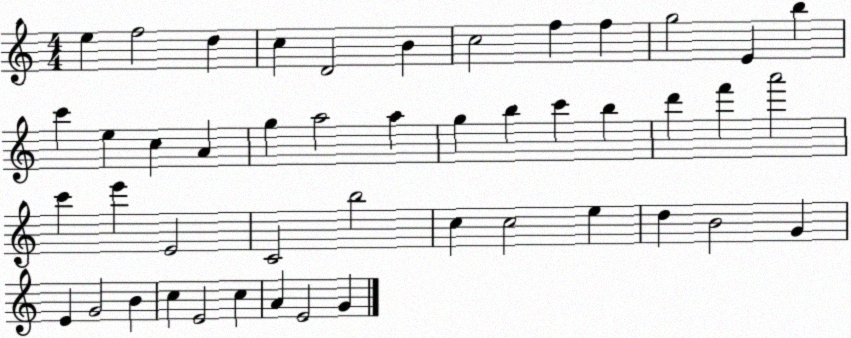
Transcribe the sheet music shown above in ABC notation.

X:1
T:
M:4/4
L:1/8
K:C
e2 f4 d2 | c2 D4 B2 | c4 f2 f2 | g4 E2 b2 |
c'2 e2 c2 A2 | g2 a4 a2 | g2 b2 c'2 b2 | d'2 f'2 a'4 |
c'2 e'2 E4 | C4 b4 | c2 c4 e2 | d2 B4 G2 |
E2 G4 B2 | c2 E4 c2 | A2 E4 G2 |]